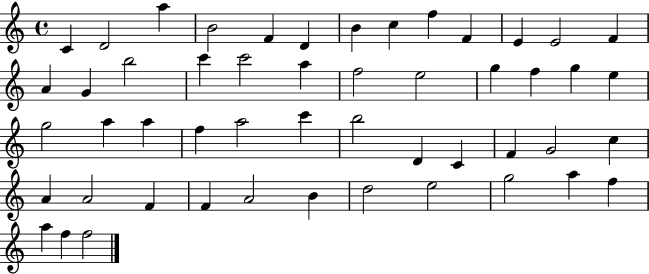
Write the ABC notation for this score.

X:1
T:
M:C
L:1/8
K:C
C2 D4 a2 | B4 F2 D2 | B2 c2 f2 F2 | E2 E4 F2 |
A2 G2 b4 | c'2 c'4 a2 | f4 e4 | g2 f2 g2 e2 |
g4 a2 a2 | f2 a4 c'2 | b4 D2 C2 | F2 G4 c2 |
A2 A4 F2 | F2 A4 B2 | d4 e4 | g4 a2 f2 |
a2 f2 f4 |]